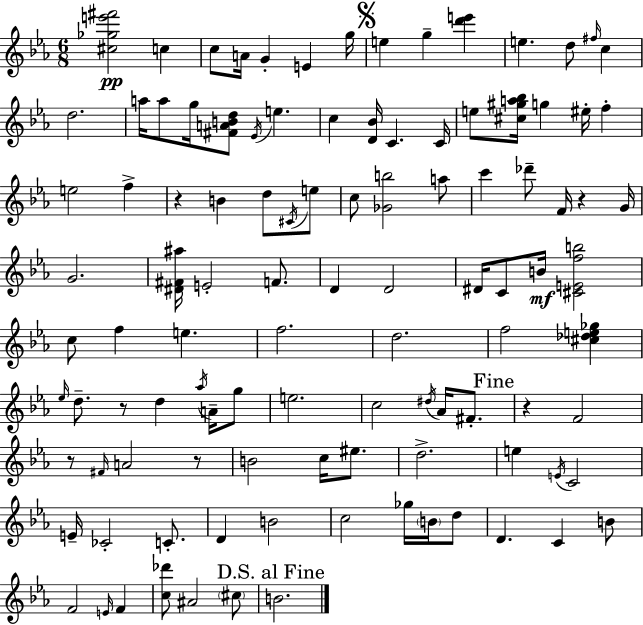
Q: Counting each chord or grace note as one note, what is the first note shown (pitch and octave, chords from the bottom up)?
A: [C#5,Gb5,E6,F#6]